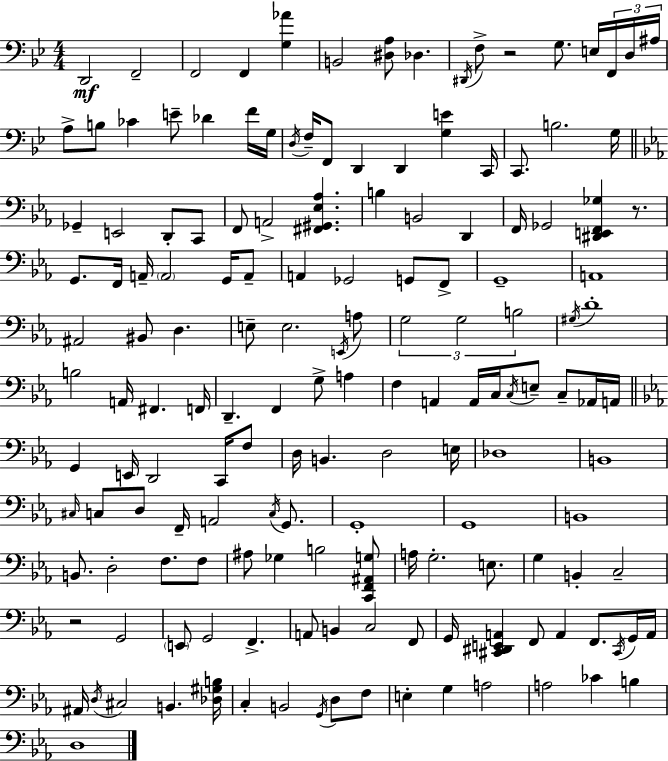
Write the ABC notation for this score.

X:1
T:
M:4/4
L:1/8
K:Bb clef=bass
!mf!D,,4 !tenuto!F,,4 | F,,4 F,,2 [G,_A]2 | =B,,4 [^D,A,] _D,3 | {/^D,,/2} !accent!F, z4 G,3/2 =E,/2 (3F,,/2 =D,/2 ^A,/2 |
!accent!A, =B, _C2 !tenuto!=E _D2 F/2 G,/2 | {/D,/2} !tenuto!F,/2 F,, D,,2 D,,2 [G,=E]2 C,,/2 | C,,3/2 =B,6 G,/2 ||
K:Eb clef=bass
!tenuto!_G,,2 =E,,4 .D,, C,, | F,, !accent!=A,,4 [^F,,^G,,E,_A,]3 | =B,2 =B,,4 D,,2 | F,,/2 _G,,4 [^D,,=E,,F,,_G,]2 z3/2 |
G,,3/2 F,,/2 !tenuto!=A,,/2 =A,,4 G,,/2 !tenuto!=A,, | =A,,2 _G,,4 =G,, !accent!F,, | !tenuto!G,,8 | =A,,8 |
^A,,4 ^B,, D,3 | !tenuto!=E, =E,6 {/=E,,/2} =A, | (3G,4 G,4 =B,4 | {/^G,/2} .D8 |
=B,4 =A,,/2 ^F,,3 =F,,/2 | !tenuto!D,,3 F,,2 !accent!G, =A,2 | F,2 =A,,2 =A,,/2 C,/2 {/C,/2} !tenuto!=E, !tenuto!C, _A,,/2 =A,,/2 ||
K:Eb clef=bass
G,,2 =E,,/2 D,,4 C,,/2 F, | D,/2 =B,,3 D,4 =E,/2 | _D,8 | =B,,8 |
{^C,/2} =C, D, !tenuto!F,,/2 =A,,4 {/=C,/2} G,,3/2 | .G,,8 | G,,8 | =B,,8 |
=B,,3/2 .D,4 F,3/2 F, | ^A, _G,2 =B,4 [C,,F,,^A,,=G,] | =A,/2 .G,6 =E,3/2 | G,2 .=B,,2 !tenuto!C,4 |
z4 G,,4 | =E,, G,,4 !accent!F,,3 | =A,, =B,,2 C,4 F,, | G,,/2 [^C,,^D,,=E,,=A,,]2 F,, =A,,2 F,,3/2 {/^C,,/2} G,,/2 =A,,/2 |
^A,,/2 {/D,/2} ^C,4 =B,,3 [_D,^G,=B,]/2 | .C,2 =B,,4 {/G,,/2} D, F, | .=E,2 G,2 =A,4 | =A,4 _C2 =B,2 |
D,8 |]